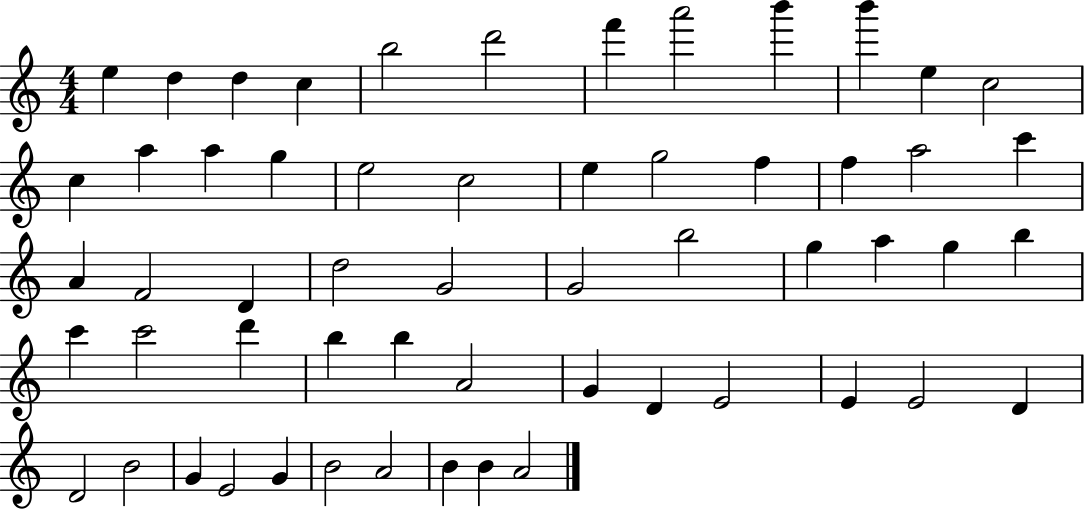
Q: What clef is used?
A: treble